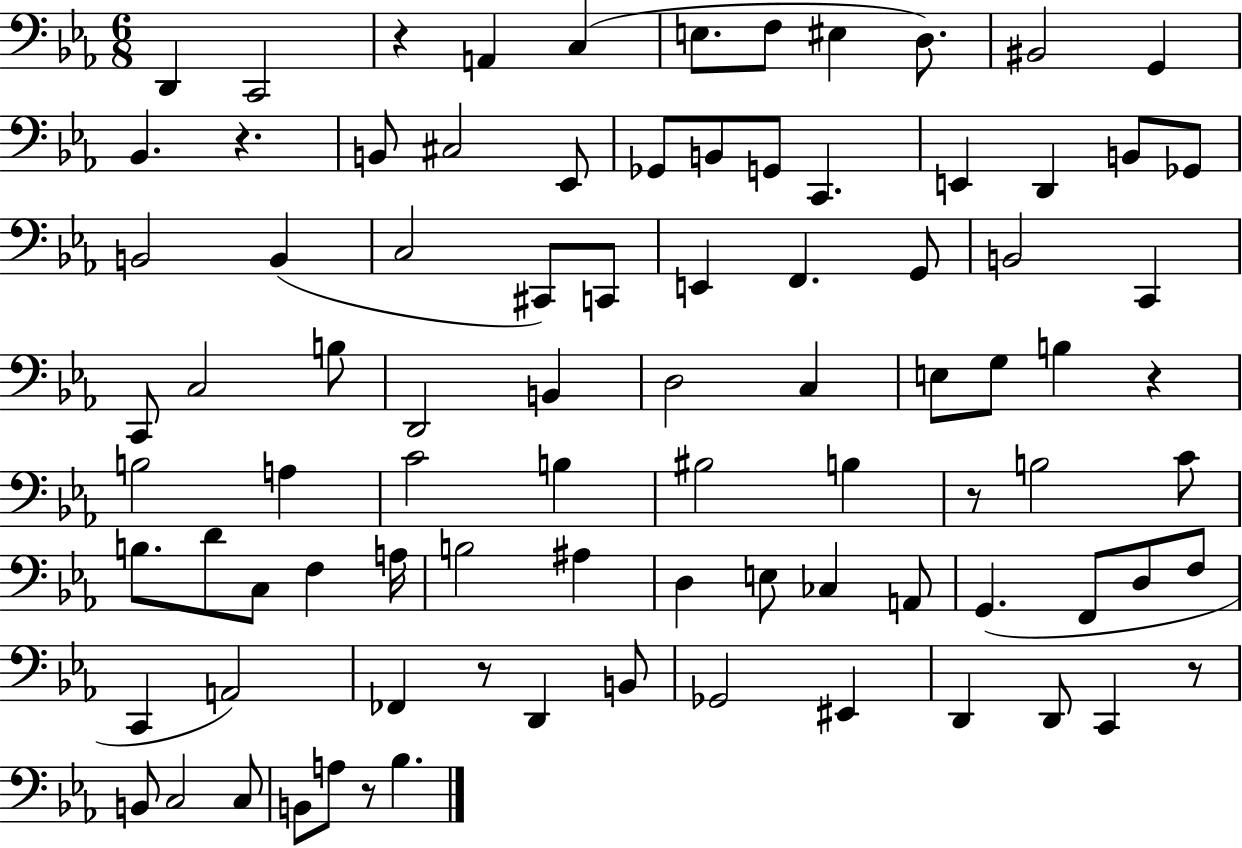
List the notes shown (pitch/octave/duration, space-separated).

D2/q C2/h R/q A2/q C3/q E3/e. F3/e E#3/q D3/e. B#2/h G2/q Bb2/q. R/q. B2/e C#3/h Eb2/e Gb2/e B2/e G2/e C2/q. E2/q D2/q B2/e Gb2/e B2/h B2/q C3/h C#2/e C2/e E2/q F2/q. G2/e B2/h C2/q C2/e C3/h B3/e D2/h B2/q D3/h C3/q E3/e G3/e B3/q R/q B3/h A3/q C4/h B3/q B#3/h B3/q R/e B3/h C4/e B3/e. D4/e C3/e F3/q A3/s B3/h A#3/q D3/q E3/e Cb3/q A2/e G2/q. F2/e D3/e F3/e C2/q A2/h Fb2/q R/e D2/q B2/e Gb2/h E#2/q D2/q D2/e C2/q R/e B2/e C3/h C3/e B2/e A3/e R/e Bb3/q.